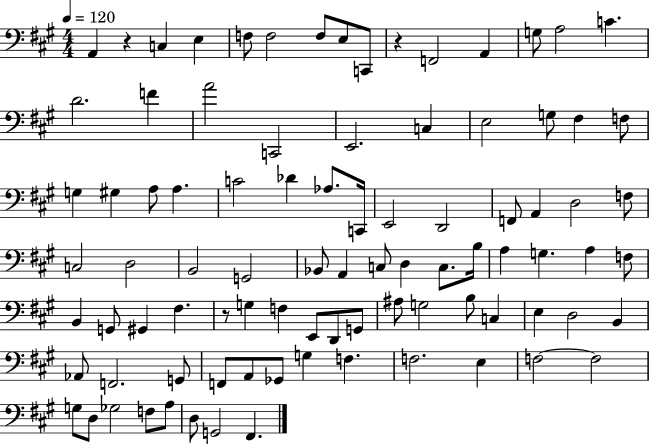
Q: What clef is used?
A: bass